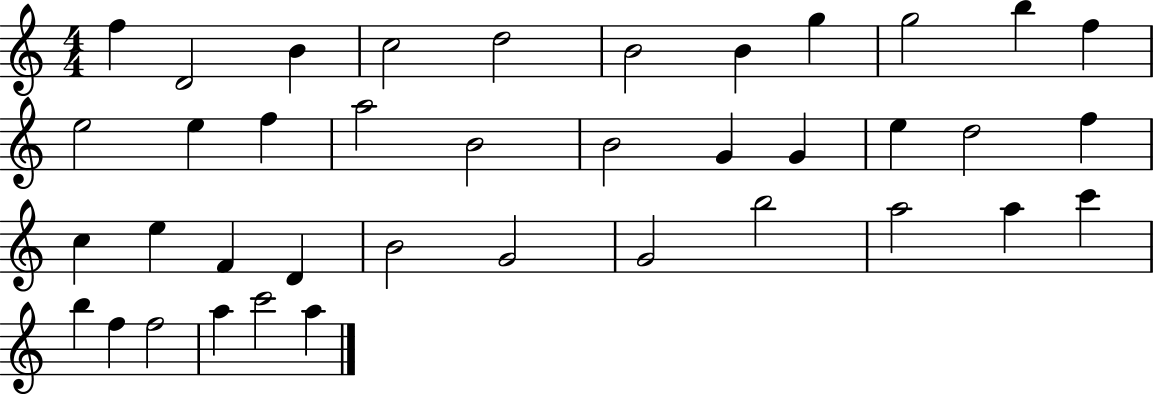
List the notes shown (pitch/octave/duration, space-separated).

F5/q D4/h B4/q C5/h D5/h B4/h B4/q G5/q G5/h B5/q F5/q E5/h E5/q F5/q A5/h B4/h B4/h G4/q G4/q E5/q D5/h F5/q C5/q E5/q F4/q D4/q B4/h G4/h G4/h B5/h A5/h A5/q C6/q B5/q F5/q F5/h A5/q C6/h A5/q